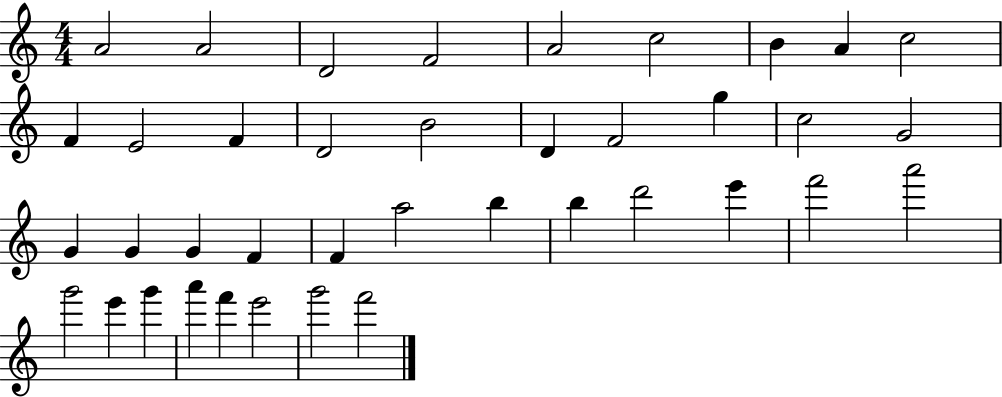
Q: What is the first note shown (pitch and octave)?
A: A4